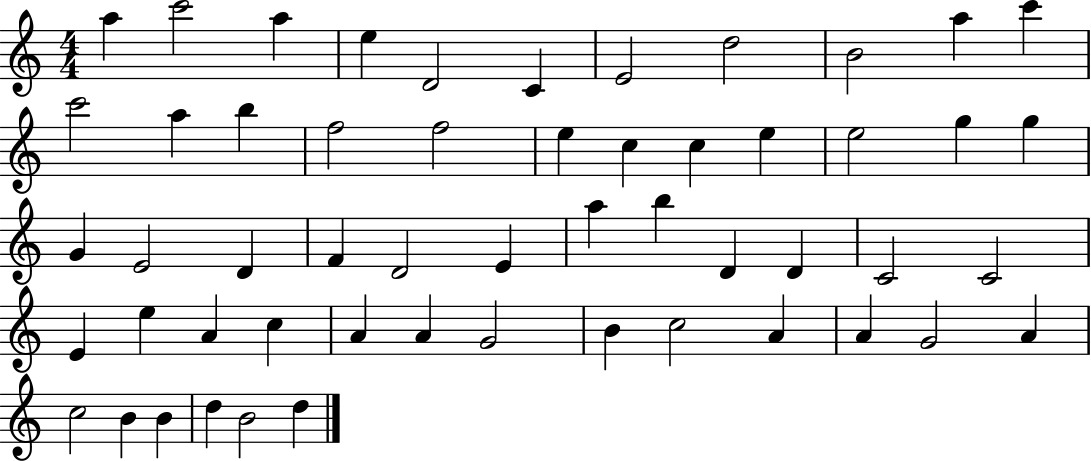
{
  \clef treble
  \numericTimeSignature
  \time 4/4
  \key c \major
  a''4 c'''2 a''4 | e''4 d'2 c'4 | e'2 d''2 | b'2 a''4 c'''4 | \break c'''2 a''4 b''4 | f''2 f''2 | e''4 c''4 c''4 e''4 | e''2 g''4 g''4 | \break g'4 e'2 d'4 | f'4 d'2 e'4 | a''4 b''4 d'4 d'4 | c'2 c'2 | \break e'4 e''4 a'4 c''4 | a'4 a'4 g'2 | b'4 c''2 a'4 | a'4 g'2 a'4 | \break c''2 b'4 b'4 | d''4 b'2 d''4 | \bar "|."
}